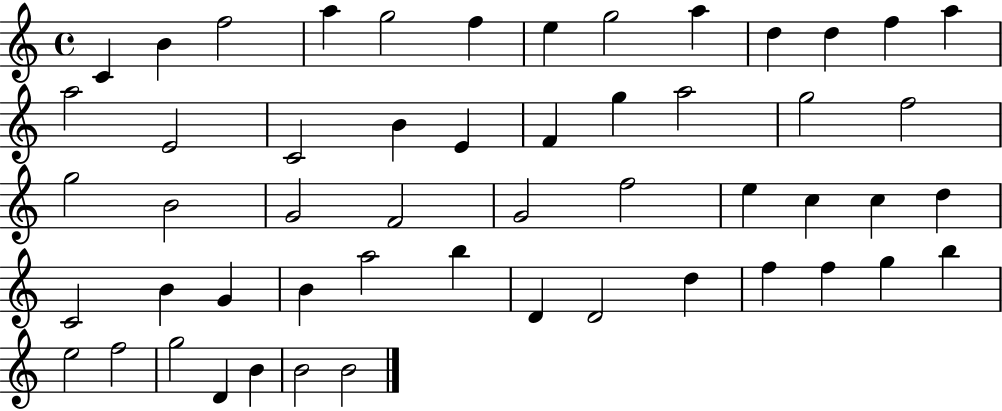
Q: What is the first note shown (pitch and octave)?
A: C4